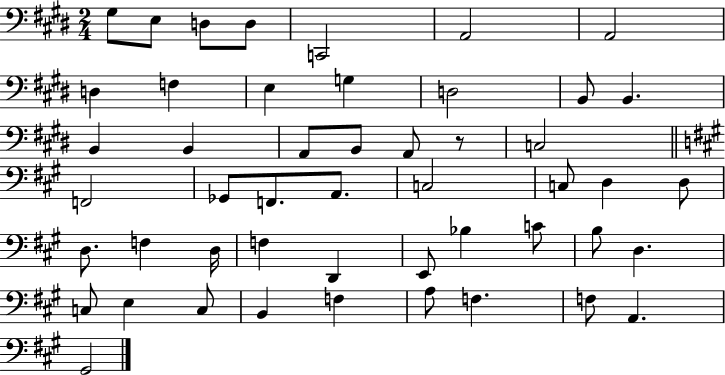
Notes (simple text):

G#3/e E3/e D3/e D3/e C2/h A2/h A2/h D3/q F3/q E3/q G3/q D3/h B2/e B2/q. B2/q B2/q A2/e B2/e A2/e R/e C3/h F2/h Gb2/e F2/e. A2/e. C3/h C3/e D3/q D3/e D3/e. F3/q D3/s F3/q D2/q E2/e Bb3/q C4/e B3/e D3/q. C3/e E3/q C3/e B2/q F3/q A3/e F3/q. F3/e A2/q. G#2/h